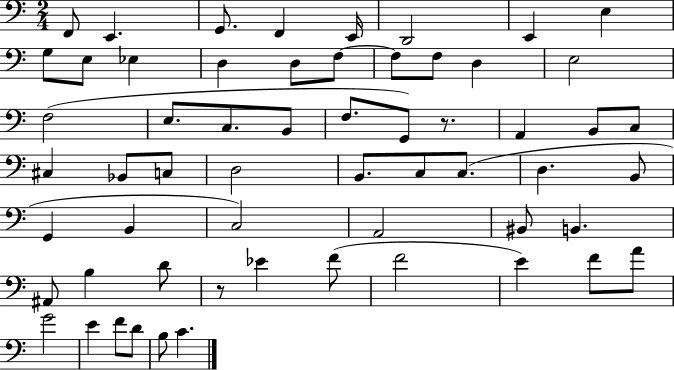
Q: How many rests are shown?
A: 2